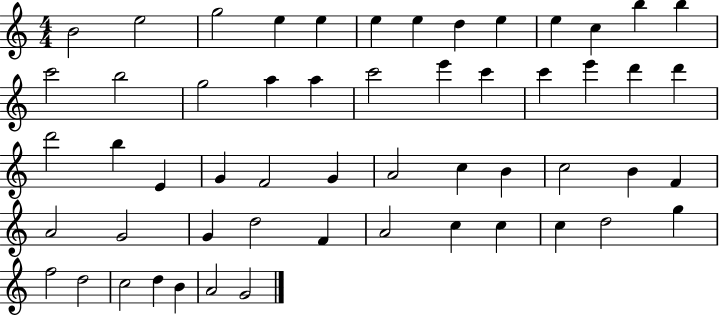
X:1
T:
M:4/4
L:1/8
K:C
B4 e4 | g4 e2 e2 | e2 e2 d2 e2 | e2 c2 b2 b2 |
c'4 b4 | g4 a2 a2 | c'4 e'2 c'2 | c'2 e'2 d'2 d'2 |
d'4 b2 E2 | G2 F4 G2 | A4 c2 B2 | c4 B2 F2 |
A4 G4 | G2 d4 F2 | A4 c2 c2 | c2 d4 g2 |
f4 d4 | c4 d2 B2 | A4 G4 |]